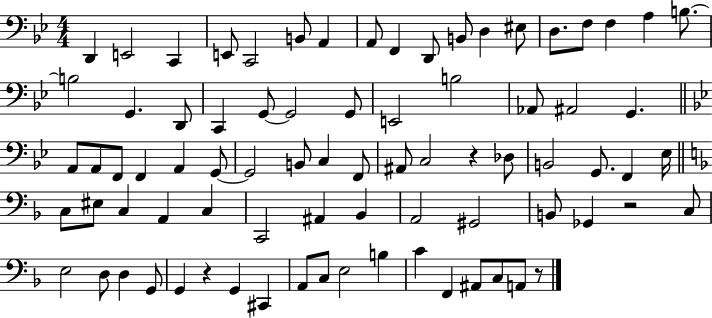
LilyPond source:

{
  \clef bass
  \numericTimeSignature
  \time 4/4
  \key bes \major
  d,4 e,2 c,4 | e,8 c,2 b,8 a,4 | a,8 f,4 d,8 b,8 d4 eis8 | d8. f8 f4 a4 b8.~ | \break b2 g,4. d,8 | c,4 g,8~ g,2 g,8 | e,2 b2 | aes,8 ais,2 g,4. | \break \bar "||" \break \key bes \major a,8 a,8 f,8 f,4 a,4 g,8~ | g,2 b,8 c4 f,8 | ais,8 c2 r4 des8 | b,2 g,8. f,4 ees16 | \break \bar "||" \break \key f \major c8 eis8 c4 a,4 c4 | c,2 ais,4 bes,4 | a,2 gis,2 | b,8 ges,4 r2 c8 | \break e2 d8 d4 g,8 | g,4 r4 g,4 cis,4 | a,8 c8 e2 b4 | c'4 f,4 ais,8 c8 a,8 r8 | \break \bar "|."
}